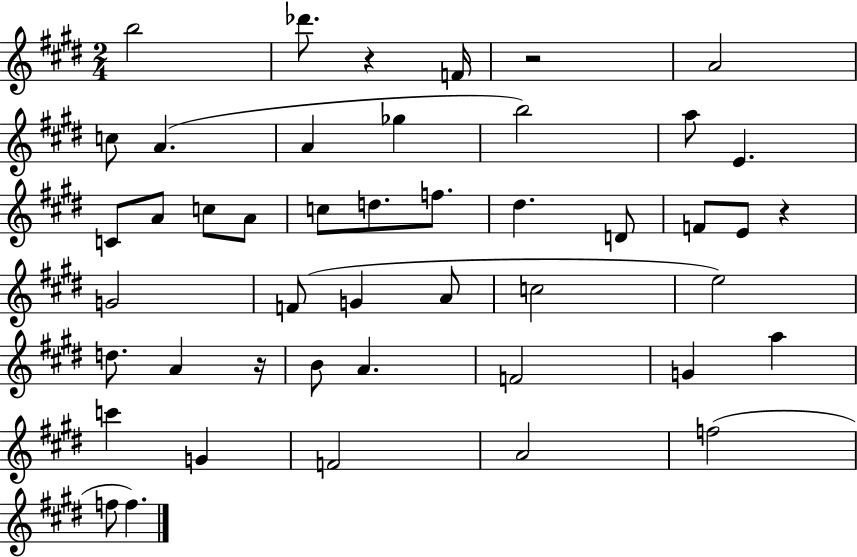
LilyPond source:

{
  \clef treble
  \numericTimeSignature
  \time 2/4
  \key e \major
  b''2 | des'''8. r4 f'16 | r2 | a'2 | \break c''8 a'4.( | a'4 ges''4 | b''2) | a''8 e'4. | \break c'8 a'8 c''8 a'8 | c''8 d''8. f''8. | dis''4. d'8 | f'8 e'8 r4 | \break g'2 | f'8( g'4 a'8 | c''2 | e''2) | \break d''8. a'4 r16 | b'8 a'4. | f'2 | g'4 a''4 | \break c'''4 g'4 | f'2 | a'2 | f''2( | \break f''8 f''4.) | \bar "|."
}